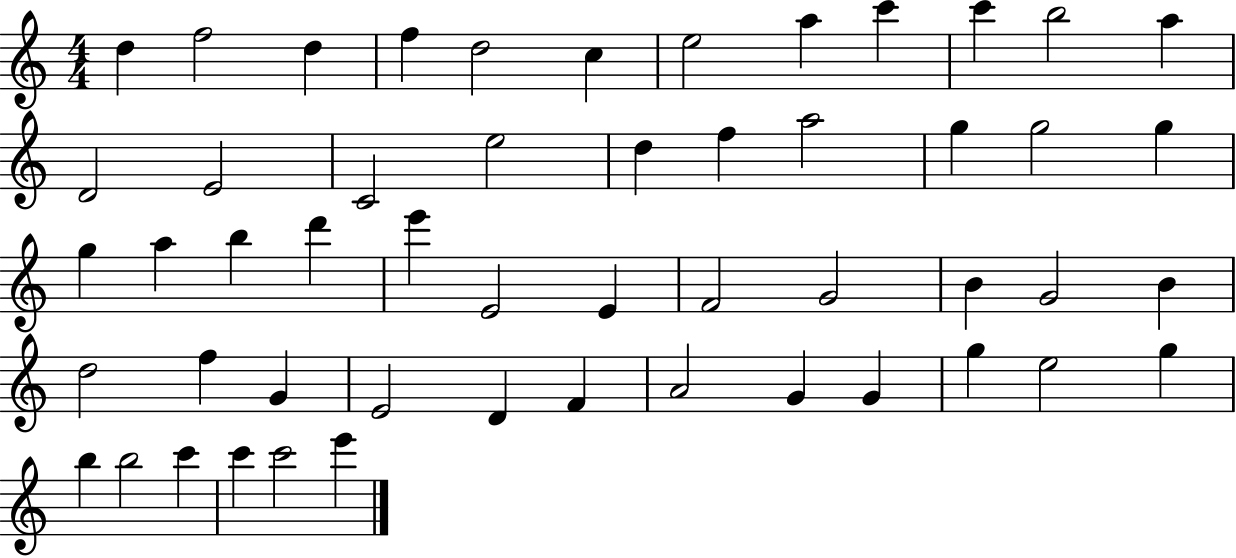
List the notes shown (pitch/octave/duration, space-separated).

D5/q F5/h D5/q F5/q D5/h C5/q E5/h A5/q C6/q C6/q B5/h A5/q D4/h E4/h C4/h E5/h D5/q F5/q A5/h G5/q G5/h G5/q G5/q A5/q B5/q D6/q E6/q E4/h E4/q F4/h G4/h B4/q G4/h B4/q D5/h F5/q G4/q E4/h D4/q F4/q A4/h G4/q G4/q G5/q E5/h G5/q B5/q B5/h C6/q C6/q C6/h E6/q